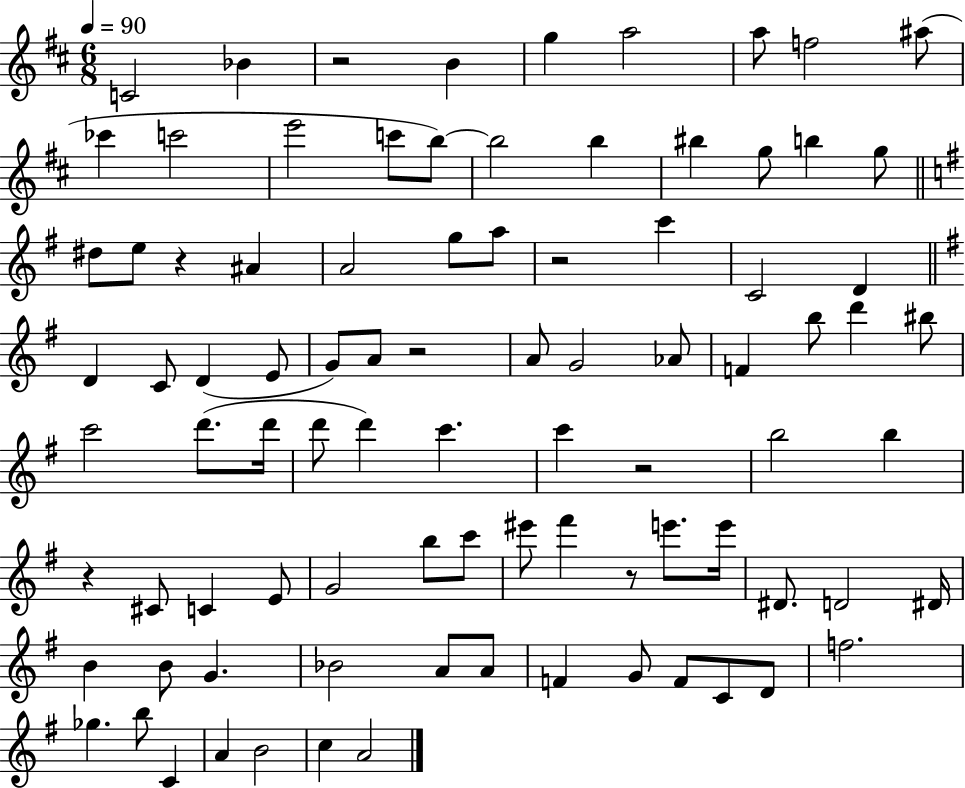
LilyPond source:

{
  \clef treble
  \numericTimeSignature
  \time 6/8
  \key d \major
  \tempo 4 = 90
  c'2 bes'4 | r2 b'4 | g''4 a''2 | a''8 f''2 ais''8( | \break ces'''4 c'''2 | e'''2 c'''8 b''8~) | b''2 b''4 | bis''4 g''8 b''4 g''8 | \break \bar "||" \break \key g \major dis''8 e''8 r4 ais'4 | a'2 g''8 a''8 | r2 c'''4 | c'2 d'4 | \break \bar "||" \break \key g \major d'4 c'8 d'4( e'8 | g'8) a'8 r2 | a'8 g'2 aes'8 | f'4 b''8 d'''4 bis''8 | \break c'''2 d'''8.( d'''16 | d'''8 d'''4) c'''4. | c'''4 r2 | b''2 b''4 | \break r4 cis'8 c'4 e'8 | g'2 b''8 c'''8 | eis'''8 fis'''4 r8 e'''8. e'''16 | dis'8. d'2 dis'16 | \break b'4 b'8 g'4. | bes'2 a'8 a'8 | f'4 g'8 f'8 c'8 d'8 | f''2. | \break ges''4. b''8 c'4 | a'4 b'2 | c''4 a'2 | \bar "|."
}